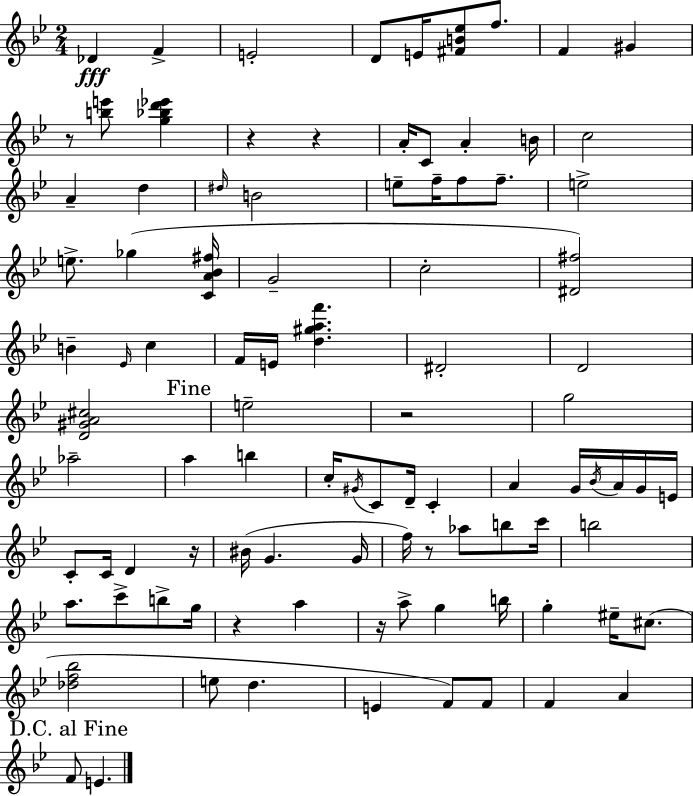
Db4/q F4/q E4/h D4/e E4/s [F#4,B4,Eb5]/e F5/e. F4/q G#4/q R/e [B5,E6]/e [G5,Bb5,D6,Eb6]/q R/q R/q A4/s C4/e A4/q B4/s C5/h A4/q D5/q {D#5/s} B4/h E5/e F5/s F5/e F5/e. E5/h E5/e. Gb5/q [C4,A4,Bb4,F#5]/s G4/h C5/h [D#4,F#5]/h B4/q {Eb4/s} C5/q F4/s E4/s [D5,G#5,A5,F6]/q. D#4/h D4/h [D4,G#4,A4,C#5]/h E5/h R/h G5/h Ab5/h A5/q B5/q C5/s {G#4/s} C4/e D4/s C4/q A4/q G4/s {Bb4/s} A4/s G4/s E4/s C4/e C4/s D4/q R/s B#4/s G4/q. G4/s F5/s R/e Ab5/e B5/e C6/s B5/h A5/e. C6/e B5/e G5/s R/q A5/q R/s A5/e G5/q B5/s G5/q E#5/s C#5/e. [Db5,F5,Bb5]/h E5/e D5/q. E4/q F4/e F4/e F4/q A4/q F4/e E4/q.